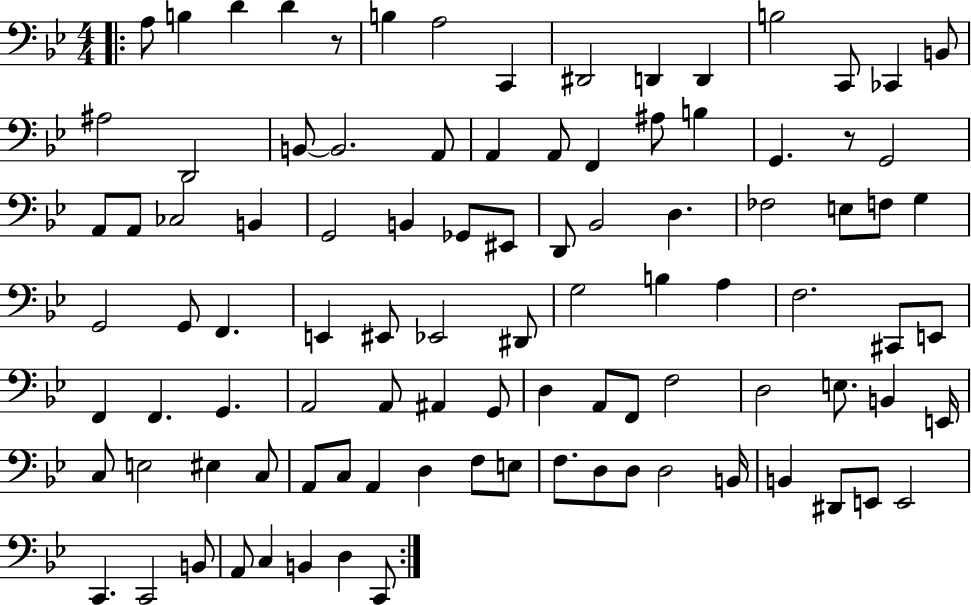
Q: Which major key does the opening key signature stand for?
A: Bb major